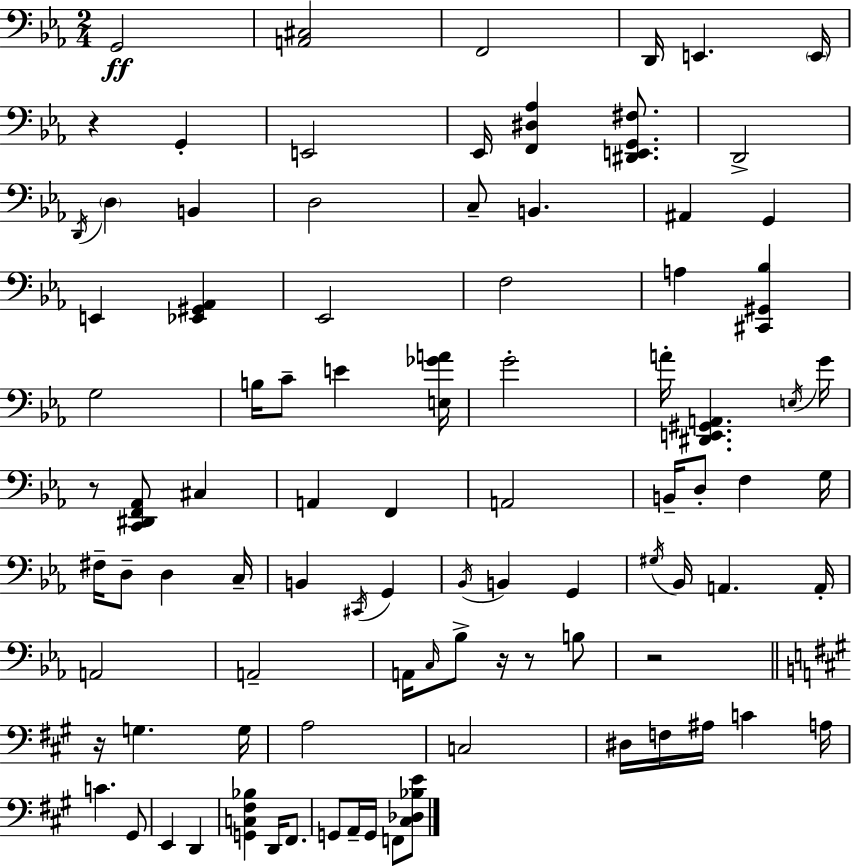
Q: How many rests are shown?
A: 6